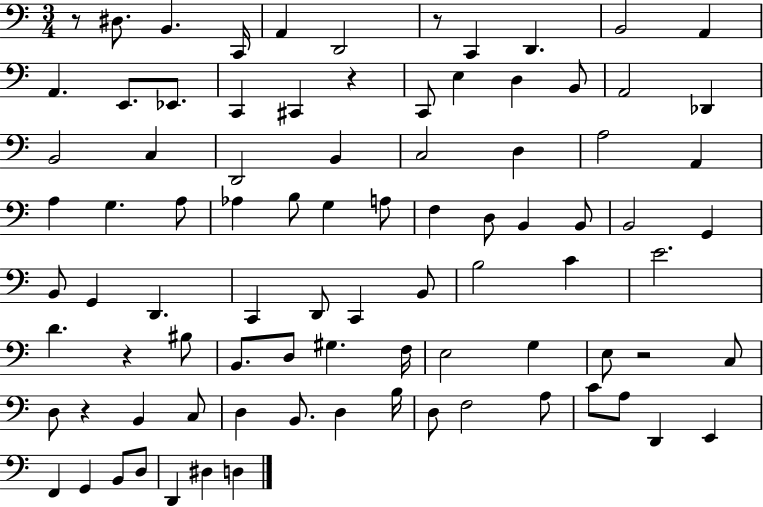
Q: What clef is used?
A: bass